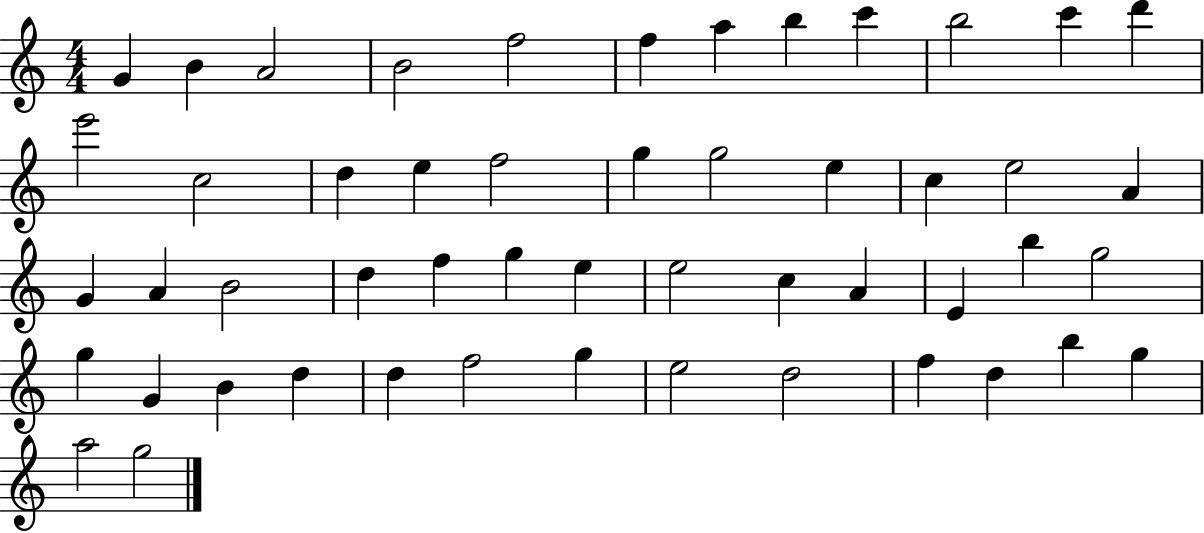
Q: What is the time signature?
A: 4/4